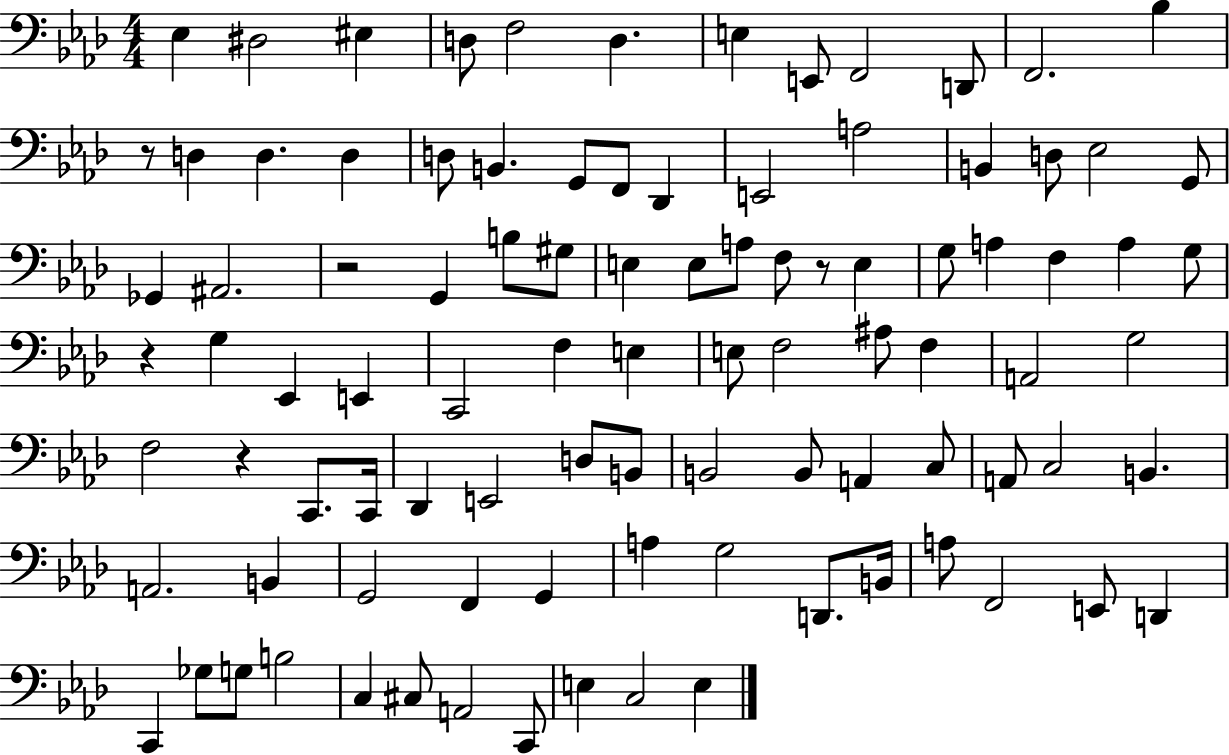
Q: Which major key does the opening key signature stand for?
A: Ab major